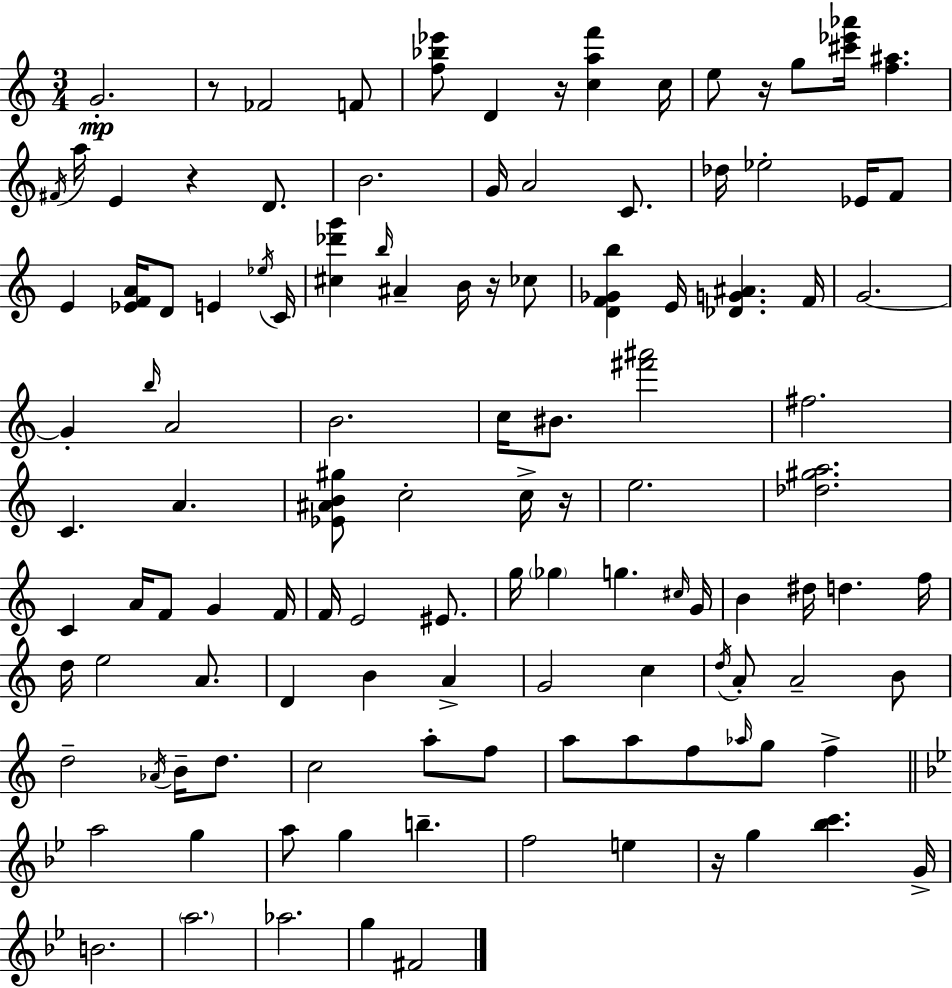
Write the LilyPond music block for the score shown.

{
  \clef treble
  \numericTimeSignature
  \time 3/4
  \key a \minor
  g'2.-.\mp | r8 fes'2 f'8 | <f'' bes'' ees'''>8 d'4 r16 <c'' a'' f'''>4 c''16 | e''8 r16 g''8 <cis''' ees''' aes'''>16 <f'' ais''>4. | \break \acciaccatura { fis'16 } a''16 e'4 r4 d'8. | b'2. | g'16 a'2 c'8. | des''16 ees''2-. ees'16 f'8 | \break e'4 <ees' f' a'>16 d'8 e'4 \acciaccatura { ees''16 } c'16 | <cis'' des''' g'''>4 \grace { b''16 } ais'4-- b'16 r16 ces''8 | <d' f' ges' b''>4 e'16 <des' g' ais'>4. f'16 | g'2.~ | \break g'4-. \grace { b''16 } a'2 | b'2. | c''16 bis'8. <fis''' ais'''>2 | fis''2. | \break c'4. a'4. | <ees' ais' b' gis''>8 c''2-. c''16-> r16 | e''2. | <des'' gis'' a''>2. | \break c'4 a'16 f'8 g'4 f'16 | f'16 e'2 eis'8. | g''16 \parenthesize ges''4 g''4. \grace { cis''16 } g'16 | b'4 dis''16 d''4. f''16 | \break d''16 e''2 a'8. | d'4 b'4 a'4-> | g'2 c''4 | \acciaccatura { d''16 } a'8-. a'2-- b'8 | \break d''2-- \acciaccatura { aes'16 } b'16-- d''8. | c''2 a''8-. f''8 | a''8 a''8 f''8 \grace { aes''16 } g''8 f''4-> | \bar "||" \break \key bes \major a''2 g''4 | a''8 g''4 b''4.-- | f''2 e''4 | r16 g''4 <bes'' c'''>4. g'16-> | \break b'2. | \parenthesize a''2. | aes''2. | g''4 fis'2 | \break \bar "|."
}